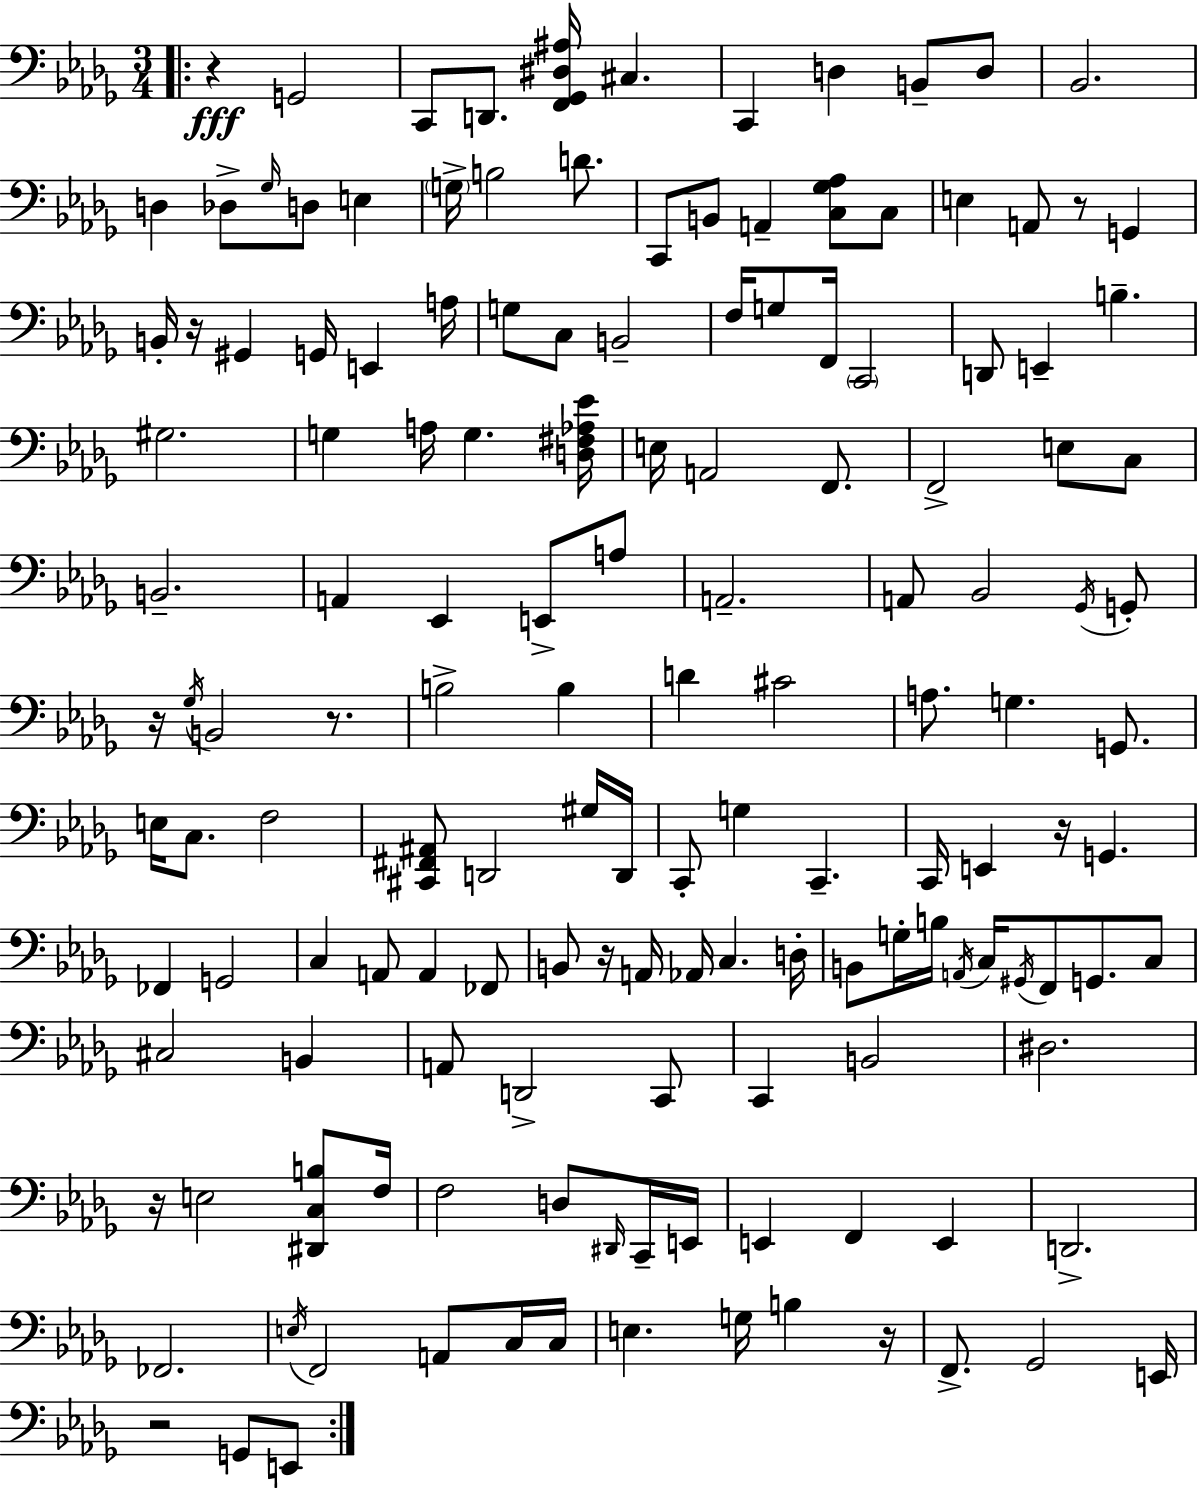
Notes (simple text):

R/q G2/h C2/e D2/e. [F2,Gb2,D#3,A#3]/s C#3/q. C2/q D3/q B2/e D3/e Bb2/h. D3/q Db3/e {Gb3/s} D3/e E3/q G3/s B3/h D4/e. C2/e B2/e A2/q [C3,Gb3,Ab3]/e C3/e E3/q A2/e R/e G2/q B2/s R/s G#2/q G2/s E2/q A3/s G3/e C3/e B2/h F3/s G3/e F2/s C2/h D2/e E2/q B3/q. G#3/h. G3/q A3/s G3/q. [D3,F#3,Ab3,Eb4]/s E3/s A2/h F2/e. F2/h E3/e C3/e B2/h. A2/q Eb2/q E2/e A3/e A2/h. A2/e Bb2/h {Gb2/s} G2/e R/s {Gb3/s} B2/h R/e. B3/h B3/q D4/q C#4/h A3/e. G3/q. G2/e. E3/s C3/e. F3/h [C#2,F#2,A#2]/e D2/h G#3/s D2/s C2/e G3/q C2/q. C2/s E2/q R/s G2/q. Fb2/q G2/h C3/q A2/e A2/q Fb2/e B2/e R/s A2/s Ab2/s C3/q. D3/s B2/e G3/s B3/s {A2/s} C3/s {G#2/s} F2/e G2/e. C3/e C#3/h B2/q A2/e D2/h C2/e C2/q B2/h D#3/h. R/s E3/h [D#2,C3,B3]/e F3/s F3/h D3/e {D#2/s} C2/s E2/s E2/q F2/q E2/q D2/h. Fb2/h. {E3/s} F2/h A2/e C3/s C3/s E3/q. G3/s B3/q R/s F2/e. Gb2/h E2/s R/h G2/e E2/e